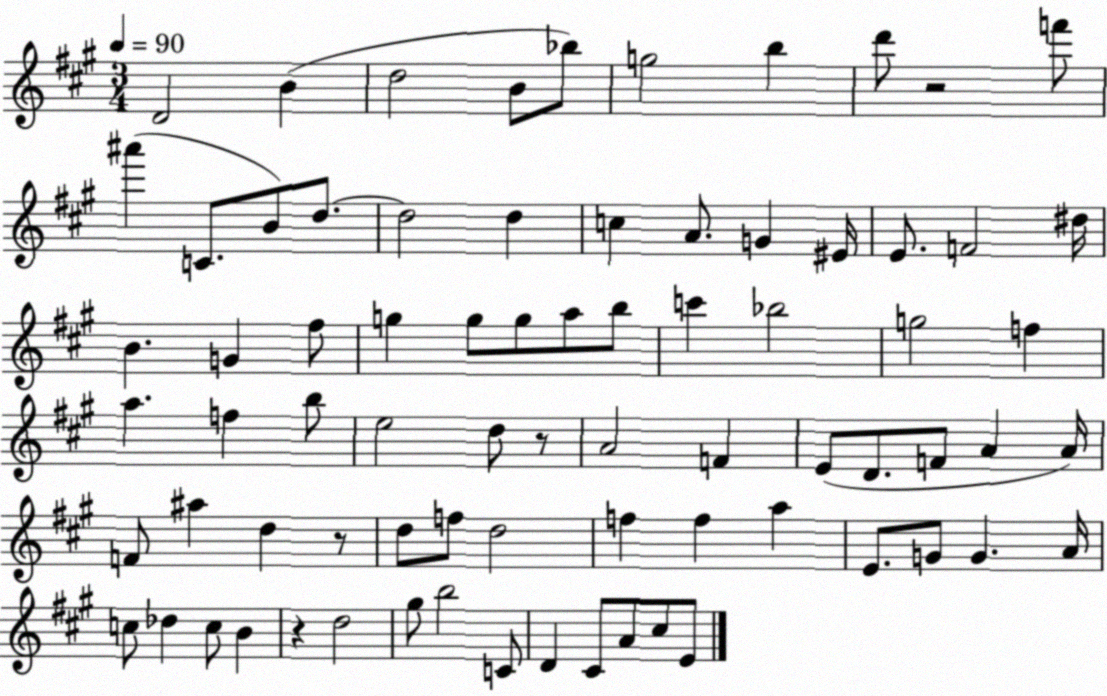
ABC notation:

X:1
T:
M:3/4
L:1/8
Q:1/4=90
K:A
D4 (B2 | d4 B _b) | =g4 b2 | d' z4 =f' |
(^a'2 =C3/2 B) d3/2- | d4 d2 | =c2 A3/2 =G2 ^E/2 | E3/2 =F4 ^d/2 |
B3 =G2 f | =g2 =g =g a b | =c'2 _b4 | =g4 =f2 |
a3 =f2 b | e4 d z | A4 =F2 | (E D3/2 =F A2 A/2) |
=F ^a2 d2 z | d =f d4 | =f2 =f2 a2 | E3/2 =G =G3 A/2 |
=c _d2 =c B2 | z2 d4 | g b4 =C | D2 C A c E |]